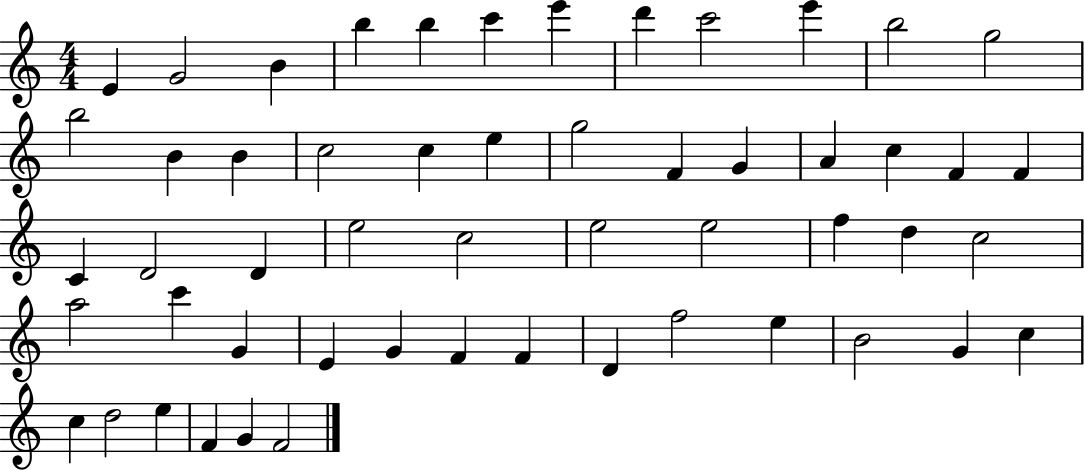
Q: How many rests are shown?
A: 0